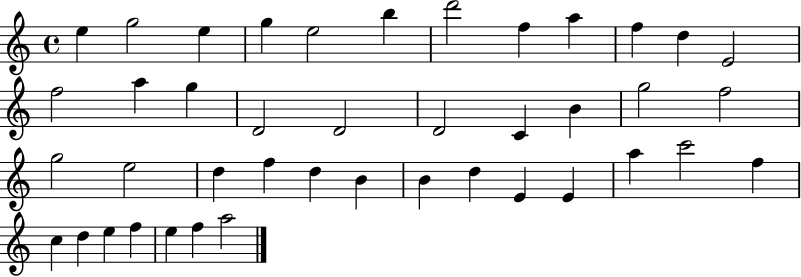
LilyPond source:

{
  \clef treble
  \time 4/4
  \defaultTimeSignature
  \key c \major
  e''4 g''2 e''4 | g''4 e''2 b''4 | d'''2 f''4 a''4 | f''4 d''4 e'2 | \break f''2 a''4 g''4 | d'2 d'2 | d'2 c'4 b'4 | g''2 f''2 | \break g''2 e''2 | d''4 f''4 d''4 b'4 | b'4 d''4 e'4 e'4 | a''4 c'''2 f''4 | \break c''4 d''4 e''4 f''4 | e''4 f''4 a''2 | \bar "|."
}